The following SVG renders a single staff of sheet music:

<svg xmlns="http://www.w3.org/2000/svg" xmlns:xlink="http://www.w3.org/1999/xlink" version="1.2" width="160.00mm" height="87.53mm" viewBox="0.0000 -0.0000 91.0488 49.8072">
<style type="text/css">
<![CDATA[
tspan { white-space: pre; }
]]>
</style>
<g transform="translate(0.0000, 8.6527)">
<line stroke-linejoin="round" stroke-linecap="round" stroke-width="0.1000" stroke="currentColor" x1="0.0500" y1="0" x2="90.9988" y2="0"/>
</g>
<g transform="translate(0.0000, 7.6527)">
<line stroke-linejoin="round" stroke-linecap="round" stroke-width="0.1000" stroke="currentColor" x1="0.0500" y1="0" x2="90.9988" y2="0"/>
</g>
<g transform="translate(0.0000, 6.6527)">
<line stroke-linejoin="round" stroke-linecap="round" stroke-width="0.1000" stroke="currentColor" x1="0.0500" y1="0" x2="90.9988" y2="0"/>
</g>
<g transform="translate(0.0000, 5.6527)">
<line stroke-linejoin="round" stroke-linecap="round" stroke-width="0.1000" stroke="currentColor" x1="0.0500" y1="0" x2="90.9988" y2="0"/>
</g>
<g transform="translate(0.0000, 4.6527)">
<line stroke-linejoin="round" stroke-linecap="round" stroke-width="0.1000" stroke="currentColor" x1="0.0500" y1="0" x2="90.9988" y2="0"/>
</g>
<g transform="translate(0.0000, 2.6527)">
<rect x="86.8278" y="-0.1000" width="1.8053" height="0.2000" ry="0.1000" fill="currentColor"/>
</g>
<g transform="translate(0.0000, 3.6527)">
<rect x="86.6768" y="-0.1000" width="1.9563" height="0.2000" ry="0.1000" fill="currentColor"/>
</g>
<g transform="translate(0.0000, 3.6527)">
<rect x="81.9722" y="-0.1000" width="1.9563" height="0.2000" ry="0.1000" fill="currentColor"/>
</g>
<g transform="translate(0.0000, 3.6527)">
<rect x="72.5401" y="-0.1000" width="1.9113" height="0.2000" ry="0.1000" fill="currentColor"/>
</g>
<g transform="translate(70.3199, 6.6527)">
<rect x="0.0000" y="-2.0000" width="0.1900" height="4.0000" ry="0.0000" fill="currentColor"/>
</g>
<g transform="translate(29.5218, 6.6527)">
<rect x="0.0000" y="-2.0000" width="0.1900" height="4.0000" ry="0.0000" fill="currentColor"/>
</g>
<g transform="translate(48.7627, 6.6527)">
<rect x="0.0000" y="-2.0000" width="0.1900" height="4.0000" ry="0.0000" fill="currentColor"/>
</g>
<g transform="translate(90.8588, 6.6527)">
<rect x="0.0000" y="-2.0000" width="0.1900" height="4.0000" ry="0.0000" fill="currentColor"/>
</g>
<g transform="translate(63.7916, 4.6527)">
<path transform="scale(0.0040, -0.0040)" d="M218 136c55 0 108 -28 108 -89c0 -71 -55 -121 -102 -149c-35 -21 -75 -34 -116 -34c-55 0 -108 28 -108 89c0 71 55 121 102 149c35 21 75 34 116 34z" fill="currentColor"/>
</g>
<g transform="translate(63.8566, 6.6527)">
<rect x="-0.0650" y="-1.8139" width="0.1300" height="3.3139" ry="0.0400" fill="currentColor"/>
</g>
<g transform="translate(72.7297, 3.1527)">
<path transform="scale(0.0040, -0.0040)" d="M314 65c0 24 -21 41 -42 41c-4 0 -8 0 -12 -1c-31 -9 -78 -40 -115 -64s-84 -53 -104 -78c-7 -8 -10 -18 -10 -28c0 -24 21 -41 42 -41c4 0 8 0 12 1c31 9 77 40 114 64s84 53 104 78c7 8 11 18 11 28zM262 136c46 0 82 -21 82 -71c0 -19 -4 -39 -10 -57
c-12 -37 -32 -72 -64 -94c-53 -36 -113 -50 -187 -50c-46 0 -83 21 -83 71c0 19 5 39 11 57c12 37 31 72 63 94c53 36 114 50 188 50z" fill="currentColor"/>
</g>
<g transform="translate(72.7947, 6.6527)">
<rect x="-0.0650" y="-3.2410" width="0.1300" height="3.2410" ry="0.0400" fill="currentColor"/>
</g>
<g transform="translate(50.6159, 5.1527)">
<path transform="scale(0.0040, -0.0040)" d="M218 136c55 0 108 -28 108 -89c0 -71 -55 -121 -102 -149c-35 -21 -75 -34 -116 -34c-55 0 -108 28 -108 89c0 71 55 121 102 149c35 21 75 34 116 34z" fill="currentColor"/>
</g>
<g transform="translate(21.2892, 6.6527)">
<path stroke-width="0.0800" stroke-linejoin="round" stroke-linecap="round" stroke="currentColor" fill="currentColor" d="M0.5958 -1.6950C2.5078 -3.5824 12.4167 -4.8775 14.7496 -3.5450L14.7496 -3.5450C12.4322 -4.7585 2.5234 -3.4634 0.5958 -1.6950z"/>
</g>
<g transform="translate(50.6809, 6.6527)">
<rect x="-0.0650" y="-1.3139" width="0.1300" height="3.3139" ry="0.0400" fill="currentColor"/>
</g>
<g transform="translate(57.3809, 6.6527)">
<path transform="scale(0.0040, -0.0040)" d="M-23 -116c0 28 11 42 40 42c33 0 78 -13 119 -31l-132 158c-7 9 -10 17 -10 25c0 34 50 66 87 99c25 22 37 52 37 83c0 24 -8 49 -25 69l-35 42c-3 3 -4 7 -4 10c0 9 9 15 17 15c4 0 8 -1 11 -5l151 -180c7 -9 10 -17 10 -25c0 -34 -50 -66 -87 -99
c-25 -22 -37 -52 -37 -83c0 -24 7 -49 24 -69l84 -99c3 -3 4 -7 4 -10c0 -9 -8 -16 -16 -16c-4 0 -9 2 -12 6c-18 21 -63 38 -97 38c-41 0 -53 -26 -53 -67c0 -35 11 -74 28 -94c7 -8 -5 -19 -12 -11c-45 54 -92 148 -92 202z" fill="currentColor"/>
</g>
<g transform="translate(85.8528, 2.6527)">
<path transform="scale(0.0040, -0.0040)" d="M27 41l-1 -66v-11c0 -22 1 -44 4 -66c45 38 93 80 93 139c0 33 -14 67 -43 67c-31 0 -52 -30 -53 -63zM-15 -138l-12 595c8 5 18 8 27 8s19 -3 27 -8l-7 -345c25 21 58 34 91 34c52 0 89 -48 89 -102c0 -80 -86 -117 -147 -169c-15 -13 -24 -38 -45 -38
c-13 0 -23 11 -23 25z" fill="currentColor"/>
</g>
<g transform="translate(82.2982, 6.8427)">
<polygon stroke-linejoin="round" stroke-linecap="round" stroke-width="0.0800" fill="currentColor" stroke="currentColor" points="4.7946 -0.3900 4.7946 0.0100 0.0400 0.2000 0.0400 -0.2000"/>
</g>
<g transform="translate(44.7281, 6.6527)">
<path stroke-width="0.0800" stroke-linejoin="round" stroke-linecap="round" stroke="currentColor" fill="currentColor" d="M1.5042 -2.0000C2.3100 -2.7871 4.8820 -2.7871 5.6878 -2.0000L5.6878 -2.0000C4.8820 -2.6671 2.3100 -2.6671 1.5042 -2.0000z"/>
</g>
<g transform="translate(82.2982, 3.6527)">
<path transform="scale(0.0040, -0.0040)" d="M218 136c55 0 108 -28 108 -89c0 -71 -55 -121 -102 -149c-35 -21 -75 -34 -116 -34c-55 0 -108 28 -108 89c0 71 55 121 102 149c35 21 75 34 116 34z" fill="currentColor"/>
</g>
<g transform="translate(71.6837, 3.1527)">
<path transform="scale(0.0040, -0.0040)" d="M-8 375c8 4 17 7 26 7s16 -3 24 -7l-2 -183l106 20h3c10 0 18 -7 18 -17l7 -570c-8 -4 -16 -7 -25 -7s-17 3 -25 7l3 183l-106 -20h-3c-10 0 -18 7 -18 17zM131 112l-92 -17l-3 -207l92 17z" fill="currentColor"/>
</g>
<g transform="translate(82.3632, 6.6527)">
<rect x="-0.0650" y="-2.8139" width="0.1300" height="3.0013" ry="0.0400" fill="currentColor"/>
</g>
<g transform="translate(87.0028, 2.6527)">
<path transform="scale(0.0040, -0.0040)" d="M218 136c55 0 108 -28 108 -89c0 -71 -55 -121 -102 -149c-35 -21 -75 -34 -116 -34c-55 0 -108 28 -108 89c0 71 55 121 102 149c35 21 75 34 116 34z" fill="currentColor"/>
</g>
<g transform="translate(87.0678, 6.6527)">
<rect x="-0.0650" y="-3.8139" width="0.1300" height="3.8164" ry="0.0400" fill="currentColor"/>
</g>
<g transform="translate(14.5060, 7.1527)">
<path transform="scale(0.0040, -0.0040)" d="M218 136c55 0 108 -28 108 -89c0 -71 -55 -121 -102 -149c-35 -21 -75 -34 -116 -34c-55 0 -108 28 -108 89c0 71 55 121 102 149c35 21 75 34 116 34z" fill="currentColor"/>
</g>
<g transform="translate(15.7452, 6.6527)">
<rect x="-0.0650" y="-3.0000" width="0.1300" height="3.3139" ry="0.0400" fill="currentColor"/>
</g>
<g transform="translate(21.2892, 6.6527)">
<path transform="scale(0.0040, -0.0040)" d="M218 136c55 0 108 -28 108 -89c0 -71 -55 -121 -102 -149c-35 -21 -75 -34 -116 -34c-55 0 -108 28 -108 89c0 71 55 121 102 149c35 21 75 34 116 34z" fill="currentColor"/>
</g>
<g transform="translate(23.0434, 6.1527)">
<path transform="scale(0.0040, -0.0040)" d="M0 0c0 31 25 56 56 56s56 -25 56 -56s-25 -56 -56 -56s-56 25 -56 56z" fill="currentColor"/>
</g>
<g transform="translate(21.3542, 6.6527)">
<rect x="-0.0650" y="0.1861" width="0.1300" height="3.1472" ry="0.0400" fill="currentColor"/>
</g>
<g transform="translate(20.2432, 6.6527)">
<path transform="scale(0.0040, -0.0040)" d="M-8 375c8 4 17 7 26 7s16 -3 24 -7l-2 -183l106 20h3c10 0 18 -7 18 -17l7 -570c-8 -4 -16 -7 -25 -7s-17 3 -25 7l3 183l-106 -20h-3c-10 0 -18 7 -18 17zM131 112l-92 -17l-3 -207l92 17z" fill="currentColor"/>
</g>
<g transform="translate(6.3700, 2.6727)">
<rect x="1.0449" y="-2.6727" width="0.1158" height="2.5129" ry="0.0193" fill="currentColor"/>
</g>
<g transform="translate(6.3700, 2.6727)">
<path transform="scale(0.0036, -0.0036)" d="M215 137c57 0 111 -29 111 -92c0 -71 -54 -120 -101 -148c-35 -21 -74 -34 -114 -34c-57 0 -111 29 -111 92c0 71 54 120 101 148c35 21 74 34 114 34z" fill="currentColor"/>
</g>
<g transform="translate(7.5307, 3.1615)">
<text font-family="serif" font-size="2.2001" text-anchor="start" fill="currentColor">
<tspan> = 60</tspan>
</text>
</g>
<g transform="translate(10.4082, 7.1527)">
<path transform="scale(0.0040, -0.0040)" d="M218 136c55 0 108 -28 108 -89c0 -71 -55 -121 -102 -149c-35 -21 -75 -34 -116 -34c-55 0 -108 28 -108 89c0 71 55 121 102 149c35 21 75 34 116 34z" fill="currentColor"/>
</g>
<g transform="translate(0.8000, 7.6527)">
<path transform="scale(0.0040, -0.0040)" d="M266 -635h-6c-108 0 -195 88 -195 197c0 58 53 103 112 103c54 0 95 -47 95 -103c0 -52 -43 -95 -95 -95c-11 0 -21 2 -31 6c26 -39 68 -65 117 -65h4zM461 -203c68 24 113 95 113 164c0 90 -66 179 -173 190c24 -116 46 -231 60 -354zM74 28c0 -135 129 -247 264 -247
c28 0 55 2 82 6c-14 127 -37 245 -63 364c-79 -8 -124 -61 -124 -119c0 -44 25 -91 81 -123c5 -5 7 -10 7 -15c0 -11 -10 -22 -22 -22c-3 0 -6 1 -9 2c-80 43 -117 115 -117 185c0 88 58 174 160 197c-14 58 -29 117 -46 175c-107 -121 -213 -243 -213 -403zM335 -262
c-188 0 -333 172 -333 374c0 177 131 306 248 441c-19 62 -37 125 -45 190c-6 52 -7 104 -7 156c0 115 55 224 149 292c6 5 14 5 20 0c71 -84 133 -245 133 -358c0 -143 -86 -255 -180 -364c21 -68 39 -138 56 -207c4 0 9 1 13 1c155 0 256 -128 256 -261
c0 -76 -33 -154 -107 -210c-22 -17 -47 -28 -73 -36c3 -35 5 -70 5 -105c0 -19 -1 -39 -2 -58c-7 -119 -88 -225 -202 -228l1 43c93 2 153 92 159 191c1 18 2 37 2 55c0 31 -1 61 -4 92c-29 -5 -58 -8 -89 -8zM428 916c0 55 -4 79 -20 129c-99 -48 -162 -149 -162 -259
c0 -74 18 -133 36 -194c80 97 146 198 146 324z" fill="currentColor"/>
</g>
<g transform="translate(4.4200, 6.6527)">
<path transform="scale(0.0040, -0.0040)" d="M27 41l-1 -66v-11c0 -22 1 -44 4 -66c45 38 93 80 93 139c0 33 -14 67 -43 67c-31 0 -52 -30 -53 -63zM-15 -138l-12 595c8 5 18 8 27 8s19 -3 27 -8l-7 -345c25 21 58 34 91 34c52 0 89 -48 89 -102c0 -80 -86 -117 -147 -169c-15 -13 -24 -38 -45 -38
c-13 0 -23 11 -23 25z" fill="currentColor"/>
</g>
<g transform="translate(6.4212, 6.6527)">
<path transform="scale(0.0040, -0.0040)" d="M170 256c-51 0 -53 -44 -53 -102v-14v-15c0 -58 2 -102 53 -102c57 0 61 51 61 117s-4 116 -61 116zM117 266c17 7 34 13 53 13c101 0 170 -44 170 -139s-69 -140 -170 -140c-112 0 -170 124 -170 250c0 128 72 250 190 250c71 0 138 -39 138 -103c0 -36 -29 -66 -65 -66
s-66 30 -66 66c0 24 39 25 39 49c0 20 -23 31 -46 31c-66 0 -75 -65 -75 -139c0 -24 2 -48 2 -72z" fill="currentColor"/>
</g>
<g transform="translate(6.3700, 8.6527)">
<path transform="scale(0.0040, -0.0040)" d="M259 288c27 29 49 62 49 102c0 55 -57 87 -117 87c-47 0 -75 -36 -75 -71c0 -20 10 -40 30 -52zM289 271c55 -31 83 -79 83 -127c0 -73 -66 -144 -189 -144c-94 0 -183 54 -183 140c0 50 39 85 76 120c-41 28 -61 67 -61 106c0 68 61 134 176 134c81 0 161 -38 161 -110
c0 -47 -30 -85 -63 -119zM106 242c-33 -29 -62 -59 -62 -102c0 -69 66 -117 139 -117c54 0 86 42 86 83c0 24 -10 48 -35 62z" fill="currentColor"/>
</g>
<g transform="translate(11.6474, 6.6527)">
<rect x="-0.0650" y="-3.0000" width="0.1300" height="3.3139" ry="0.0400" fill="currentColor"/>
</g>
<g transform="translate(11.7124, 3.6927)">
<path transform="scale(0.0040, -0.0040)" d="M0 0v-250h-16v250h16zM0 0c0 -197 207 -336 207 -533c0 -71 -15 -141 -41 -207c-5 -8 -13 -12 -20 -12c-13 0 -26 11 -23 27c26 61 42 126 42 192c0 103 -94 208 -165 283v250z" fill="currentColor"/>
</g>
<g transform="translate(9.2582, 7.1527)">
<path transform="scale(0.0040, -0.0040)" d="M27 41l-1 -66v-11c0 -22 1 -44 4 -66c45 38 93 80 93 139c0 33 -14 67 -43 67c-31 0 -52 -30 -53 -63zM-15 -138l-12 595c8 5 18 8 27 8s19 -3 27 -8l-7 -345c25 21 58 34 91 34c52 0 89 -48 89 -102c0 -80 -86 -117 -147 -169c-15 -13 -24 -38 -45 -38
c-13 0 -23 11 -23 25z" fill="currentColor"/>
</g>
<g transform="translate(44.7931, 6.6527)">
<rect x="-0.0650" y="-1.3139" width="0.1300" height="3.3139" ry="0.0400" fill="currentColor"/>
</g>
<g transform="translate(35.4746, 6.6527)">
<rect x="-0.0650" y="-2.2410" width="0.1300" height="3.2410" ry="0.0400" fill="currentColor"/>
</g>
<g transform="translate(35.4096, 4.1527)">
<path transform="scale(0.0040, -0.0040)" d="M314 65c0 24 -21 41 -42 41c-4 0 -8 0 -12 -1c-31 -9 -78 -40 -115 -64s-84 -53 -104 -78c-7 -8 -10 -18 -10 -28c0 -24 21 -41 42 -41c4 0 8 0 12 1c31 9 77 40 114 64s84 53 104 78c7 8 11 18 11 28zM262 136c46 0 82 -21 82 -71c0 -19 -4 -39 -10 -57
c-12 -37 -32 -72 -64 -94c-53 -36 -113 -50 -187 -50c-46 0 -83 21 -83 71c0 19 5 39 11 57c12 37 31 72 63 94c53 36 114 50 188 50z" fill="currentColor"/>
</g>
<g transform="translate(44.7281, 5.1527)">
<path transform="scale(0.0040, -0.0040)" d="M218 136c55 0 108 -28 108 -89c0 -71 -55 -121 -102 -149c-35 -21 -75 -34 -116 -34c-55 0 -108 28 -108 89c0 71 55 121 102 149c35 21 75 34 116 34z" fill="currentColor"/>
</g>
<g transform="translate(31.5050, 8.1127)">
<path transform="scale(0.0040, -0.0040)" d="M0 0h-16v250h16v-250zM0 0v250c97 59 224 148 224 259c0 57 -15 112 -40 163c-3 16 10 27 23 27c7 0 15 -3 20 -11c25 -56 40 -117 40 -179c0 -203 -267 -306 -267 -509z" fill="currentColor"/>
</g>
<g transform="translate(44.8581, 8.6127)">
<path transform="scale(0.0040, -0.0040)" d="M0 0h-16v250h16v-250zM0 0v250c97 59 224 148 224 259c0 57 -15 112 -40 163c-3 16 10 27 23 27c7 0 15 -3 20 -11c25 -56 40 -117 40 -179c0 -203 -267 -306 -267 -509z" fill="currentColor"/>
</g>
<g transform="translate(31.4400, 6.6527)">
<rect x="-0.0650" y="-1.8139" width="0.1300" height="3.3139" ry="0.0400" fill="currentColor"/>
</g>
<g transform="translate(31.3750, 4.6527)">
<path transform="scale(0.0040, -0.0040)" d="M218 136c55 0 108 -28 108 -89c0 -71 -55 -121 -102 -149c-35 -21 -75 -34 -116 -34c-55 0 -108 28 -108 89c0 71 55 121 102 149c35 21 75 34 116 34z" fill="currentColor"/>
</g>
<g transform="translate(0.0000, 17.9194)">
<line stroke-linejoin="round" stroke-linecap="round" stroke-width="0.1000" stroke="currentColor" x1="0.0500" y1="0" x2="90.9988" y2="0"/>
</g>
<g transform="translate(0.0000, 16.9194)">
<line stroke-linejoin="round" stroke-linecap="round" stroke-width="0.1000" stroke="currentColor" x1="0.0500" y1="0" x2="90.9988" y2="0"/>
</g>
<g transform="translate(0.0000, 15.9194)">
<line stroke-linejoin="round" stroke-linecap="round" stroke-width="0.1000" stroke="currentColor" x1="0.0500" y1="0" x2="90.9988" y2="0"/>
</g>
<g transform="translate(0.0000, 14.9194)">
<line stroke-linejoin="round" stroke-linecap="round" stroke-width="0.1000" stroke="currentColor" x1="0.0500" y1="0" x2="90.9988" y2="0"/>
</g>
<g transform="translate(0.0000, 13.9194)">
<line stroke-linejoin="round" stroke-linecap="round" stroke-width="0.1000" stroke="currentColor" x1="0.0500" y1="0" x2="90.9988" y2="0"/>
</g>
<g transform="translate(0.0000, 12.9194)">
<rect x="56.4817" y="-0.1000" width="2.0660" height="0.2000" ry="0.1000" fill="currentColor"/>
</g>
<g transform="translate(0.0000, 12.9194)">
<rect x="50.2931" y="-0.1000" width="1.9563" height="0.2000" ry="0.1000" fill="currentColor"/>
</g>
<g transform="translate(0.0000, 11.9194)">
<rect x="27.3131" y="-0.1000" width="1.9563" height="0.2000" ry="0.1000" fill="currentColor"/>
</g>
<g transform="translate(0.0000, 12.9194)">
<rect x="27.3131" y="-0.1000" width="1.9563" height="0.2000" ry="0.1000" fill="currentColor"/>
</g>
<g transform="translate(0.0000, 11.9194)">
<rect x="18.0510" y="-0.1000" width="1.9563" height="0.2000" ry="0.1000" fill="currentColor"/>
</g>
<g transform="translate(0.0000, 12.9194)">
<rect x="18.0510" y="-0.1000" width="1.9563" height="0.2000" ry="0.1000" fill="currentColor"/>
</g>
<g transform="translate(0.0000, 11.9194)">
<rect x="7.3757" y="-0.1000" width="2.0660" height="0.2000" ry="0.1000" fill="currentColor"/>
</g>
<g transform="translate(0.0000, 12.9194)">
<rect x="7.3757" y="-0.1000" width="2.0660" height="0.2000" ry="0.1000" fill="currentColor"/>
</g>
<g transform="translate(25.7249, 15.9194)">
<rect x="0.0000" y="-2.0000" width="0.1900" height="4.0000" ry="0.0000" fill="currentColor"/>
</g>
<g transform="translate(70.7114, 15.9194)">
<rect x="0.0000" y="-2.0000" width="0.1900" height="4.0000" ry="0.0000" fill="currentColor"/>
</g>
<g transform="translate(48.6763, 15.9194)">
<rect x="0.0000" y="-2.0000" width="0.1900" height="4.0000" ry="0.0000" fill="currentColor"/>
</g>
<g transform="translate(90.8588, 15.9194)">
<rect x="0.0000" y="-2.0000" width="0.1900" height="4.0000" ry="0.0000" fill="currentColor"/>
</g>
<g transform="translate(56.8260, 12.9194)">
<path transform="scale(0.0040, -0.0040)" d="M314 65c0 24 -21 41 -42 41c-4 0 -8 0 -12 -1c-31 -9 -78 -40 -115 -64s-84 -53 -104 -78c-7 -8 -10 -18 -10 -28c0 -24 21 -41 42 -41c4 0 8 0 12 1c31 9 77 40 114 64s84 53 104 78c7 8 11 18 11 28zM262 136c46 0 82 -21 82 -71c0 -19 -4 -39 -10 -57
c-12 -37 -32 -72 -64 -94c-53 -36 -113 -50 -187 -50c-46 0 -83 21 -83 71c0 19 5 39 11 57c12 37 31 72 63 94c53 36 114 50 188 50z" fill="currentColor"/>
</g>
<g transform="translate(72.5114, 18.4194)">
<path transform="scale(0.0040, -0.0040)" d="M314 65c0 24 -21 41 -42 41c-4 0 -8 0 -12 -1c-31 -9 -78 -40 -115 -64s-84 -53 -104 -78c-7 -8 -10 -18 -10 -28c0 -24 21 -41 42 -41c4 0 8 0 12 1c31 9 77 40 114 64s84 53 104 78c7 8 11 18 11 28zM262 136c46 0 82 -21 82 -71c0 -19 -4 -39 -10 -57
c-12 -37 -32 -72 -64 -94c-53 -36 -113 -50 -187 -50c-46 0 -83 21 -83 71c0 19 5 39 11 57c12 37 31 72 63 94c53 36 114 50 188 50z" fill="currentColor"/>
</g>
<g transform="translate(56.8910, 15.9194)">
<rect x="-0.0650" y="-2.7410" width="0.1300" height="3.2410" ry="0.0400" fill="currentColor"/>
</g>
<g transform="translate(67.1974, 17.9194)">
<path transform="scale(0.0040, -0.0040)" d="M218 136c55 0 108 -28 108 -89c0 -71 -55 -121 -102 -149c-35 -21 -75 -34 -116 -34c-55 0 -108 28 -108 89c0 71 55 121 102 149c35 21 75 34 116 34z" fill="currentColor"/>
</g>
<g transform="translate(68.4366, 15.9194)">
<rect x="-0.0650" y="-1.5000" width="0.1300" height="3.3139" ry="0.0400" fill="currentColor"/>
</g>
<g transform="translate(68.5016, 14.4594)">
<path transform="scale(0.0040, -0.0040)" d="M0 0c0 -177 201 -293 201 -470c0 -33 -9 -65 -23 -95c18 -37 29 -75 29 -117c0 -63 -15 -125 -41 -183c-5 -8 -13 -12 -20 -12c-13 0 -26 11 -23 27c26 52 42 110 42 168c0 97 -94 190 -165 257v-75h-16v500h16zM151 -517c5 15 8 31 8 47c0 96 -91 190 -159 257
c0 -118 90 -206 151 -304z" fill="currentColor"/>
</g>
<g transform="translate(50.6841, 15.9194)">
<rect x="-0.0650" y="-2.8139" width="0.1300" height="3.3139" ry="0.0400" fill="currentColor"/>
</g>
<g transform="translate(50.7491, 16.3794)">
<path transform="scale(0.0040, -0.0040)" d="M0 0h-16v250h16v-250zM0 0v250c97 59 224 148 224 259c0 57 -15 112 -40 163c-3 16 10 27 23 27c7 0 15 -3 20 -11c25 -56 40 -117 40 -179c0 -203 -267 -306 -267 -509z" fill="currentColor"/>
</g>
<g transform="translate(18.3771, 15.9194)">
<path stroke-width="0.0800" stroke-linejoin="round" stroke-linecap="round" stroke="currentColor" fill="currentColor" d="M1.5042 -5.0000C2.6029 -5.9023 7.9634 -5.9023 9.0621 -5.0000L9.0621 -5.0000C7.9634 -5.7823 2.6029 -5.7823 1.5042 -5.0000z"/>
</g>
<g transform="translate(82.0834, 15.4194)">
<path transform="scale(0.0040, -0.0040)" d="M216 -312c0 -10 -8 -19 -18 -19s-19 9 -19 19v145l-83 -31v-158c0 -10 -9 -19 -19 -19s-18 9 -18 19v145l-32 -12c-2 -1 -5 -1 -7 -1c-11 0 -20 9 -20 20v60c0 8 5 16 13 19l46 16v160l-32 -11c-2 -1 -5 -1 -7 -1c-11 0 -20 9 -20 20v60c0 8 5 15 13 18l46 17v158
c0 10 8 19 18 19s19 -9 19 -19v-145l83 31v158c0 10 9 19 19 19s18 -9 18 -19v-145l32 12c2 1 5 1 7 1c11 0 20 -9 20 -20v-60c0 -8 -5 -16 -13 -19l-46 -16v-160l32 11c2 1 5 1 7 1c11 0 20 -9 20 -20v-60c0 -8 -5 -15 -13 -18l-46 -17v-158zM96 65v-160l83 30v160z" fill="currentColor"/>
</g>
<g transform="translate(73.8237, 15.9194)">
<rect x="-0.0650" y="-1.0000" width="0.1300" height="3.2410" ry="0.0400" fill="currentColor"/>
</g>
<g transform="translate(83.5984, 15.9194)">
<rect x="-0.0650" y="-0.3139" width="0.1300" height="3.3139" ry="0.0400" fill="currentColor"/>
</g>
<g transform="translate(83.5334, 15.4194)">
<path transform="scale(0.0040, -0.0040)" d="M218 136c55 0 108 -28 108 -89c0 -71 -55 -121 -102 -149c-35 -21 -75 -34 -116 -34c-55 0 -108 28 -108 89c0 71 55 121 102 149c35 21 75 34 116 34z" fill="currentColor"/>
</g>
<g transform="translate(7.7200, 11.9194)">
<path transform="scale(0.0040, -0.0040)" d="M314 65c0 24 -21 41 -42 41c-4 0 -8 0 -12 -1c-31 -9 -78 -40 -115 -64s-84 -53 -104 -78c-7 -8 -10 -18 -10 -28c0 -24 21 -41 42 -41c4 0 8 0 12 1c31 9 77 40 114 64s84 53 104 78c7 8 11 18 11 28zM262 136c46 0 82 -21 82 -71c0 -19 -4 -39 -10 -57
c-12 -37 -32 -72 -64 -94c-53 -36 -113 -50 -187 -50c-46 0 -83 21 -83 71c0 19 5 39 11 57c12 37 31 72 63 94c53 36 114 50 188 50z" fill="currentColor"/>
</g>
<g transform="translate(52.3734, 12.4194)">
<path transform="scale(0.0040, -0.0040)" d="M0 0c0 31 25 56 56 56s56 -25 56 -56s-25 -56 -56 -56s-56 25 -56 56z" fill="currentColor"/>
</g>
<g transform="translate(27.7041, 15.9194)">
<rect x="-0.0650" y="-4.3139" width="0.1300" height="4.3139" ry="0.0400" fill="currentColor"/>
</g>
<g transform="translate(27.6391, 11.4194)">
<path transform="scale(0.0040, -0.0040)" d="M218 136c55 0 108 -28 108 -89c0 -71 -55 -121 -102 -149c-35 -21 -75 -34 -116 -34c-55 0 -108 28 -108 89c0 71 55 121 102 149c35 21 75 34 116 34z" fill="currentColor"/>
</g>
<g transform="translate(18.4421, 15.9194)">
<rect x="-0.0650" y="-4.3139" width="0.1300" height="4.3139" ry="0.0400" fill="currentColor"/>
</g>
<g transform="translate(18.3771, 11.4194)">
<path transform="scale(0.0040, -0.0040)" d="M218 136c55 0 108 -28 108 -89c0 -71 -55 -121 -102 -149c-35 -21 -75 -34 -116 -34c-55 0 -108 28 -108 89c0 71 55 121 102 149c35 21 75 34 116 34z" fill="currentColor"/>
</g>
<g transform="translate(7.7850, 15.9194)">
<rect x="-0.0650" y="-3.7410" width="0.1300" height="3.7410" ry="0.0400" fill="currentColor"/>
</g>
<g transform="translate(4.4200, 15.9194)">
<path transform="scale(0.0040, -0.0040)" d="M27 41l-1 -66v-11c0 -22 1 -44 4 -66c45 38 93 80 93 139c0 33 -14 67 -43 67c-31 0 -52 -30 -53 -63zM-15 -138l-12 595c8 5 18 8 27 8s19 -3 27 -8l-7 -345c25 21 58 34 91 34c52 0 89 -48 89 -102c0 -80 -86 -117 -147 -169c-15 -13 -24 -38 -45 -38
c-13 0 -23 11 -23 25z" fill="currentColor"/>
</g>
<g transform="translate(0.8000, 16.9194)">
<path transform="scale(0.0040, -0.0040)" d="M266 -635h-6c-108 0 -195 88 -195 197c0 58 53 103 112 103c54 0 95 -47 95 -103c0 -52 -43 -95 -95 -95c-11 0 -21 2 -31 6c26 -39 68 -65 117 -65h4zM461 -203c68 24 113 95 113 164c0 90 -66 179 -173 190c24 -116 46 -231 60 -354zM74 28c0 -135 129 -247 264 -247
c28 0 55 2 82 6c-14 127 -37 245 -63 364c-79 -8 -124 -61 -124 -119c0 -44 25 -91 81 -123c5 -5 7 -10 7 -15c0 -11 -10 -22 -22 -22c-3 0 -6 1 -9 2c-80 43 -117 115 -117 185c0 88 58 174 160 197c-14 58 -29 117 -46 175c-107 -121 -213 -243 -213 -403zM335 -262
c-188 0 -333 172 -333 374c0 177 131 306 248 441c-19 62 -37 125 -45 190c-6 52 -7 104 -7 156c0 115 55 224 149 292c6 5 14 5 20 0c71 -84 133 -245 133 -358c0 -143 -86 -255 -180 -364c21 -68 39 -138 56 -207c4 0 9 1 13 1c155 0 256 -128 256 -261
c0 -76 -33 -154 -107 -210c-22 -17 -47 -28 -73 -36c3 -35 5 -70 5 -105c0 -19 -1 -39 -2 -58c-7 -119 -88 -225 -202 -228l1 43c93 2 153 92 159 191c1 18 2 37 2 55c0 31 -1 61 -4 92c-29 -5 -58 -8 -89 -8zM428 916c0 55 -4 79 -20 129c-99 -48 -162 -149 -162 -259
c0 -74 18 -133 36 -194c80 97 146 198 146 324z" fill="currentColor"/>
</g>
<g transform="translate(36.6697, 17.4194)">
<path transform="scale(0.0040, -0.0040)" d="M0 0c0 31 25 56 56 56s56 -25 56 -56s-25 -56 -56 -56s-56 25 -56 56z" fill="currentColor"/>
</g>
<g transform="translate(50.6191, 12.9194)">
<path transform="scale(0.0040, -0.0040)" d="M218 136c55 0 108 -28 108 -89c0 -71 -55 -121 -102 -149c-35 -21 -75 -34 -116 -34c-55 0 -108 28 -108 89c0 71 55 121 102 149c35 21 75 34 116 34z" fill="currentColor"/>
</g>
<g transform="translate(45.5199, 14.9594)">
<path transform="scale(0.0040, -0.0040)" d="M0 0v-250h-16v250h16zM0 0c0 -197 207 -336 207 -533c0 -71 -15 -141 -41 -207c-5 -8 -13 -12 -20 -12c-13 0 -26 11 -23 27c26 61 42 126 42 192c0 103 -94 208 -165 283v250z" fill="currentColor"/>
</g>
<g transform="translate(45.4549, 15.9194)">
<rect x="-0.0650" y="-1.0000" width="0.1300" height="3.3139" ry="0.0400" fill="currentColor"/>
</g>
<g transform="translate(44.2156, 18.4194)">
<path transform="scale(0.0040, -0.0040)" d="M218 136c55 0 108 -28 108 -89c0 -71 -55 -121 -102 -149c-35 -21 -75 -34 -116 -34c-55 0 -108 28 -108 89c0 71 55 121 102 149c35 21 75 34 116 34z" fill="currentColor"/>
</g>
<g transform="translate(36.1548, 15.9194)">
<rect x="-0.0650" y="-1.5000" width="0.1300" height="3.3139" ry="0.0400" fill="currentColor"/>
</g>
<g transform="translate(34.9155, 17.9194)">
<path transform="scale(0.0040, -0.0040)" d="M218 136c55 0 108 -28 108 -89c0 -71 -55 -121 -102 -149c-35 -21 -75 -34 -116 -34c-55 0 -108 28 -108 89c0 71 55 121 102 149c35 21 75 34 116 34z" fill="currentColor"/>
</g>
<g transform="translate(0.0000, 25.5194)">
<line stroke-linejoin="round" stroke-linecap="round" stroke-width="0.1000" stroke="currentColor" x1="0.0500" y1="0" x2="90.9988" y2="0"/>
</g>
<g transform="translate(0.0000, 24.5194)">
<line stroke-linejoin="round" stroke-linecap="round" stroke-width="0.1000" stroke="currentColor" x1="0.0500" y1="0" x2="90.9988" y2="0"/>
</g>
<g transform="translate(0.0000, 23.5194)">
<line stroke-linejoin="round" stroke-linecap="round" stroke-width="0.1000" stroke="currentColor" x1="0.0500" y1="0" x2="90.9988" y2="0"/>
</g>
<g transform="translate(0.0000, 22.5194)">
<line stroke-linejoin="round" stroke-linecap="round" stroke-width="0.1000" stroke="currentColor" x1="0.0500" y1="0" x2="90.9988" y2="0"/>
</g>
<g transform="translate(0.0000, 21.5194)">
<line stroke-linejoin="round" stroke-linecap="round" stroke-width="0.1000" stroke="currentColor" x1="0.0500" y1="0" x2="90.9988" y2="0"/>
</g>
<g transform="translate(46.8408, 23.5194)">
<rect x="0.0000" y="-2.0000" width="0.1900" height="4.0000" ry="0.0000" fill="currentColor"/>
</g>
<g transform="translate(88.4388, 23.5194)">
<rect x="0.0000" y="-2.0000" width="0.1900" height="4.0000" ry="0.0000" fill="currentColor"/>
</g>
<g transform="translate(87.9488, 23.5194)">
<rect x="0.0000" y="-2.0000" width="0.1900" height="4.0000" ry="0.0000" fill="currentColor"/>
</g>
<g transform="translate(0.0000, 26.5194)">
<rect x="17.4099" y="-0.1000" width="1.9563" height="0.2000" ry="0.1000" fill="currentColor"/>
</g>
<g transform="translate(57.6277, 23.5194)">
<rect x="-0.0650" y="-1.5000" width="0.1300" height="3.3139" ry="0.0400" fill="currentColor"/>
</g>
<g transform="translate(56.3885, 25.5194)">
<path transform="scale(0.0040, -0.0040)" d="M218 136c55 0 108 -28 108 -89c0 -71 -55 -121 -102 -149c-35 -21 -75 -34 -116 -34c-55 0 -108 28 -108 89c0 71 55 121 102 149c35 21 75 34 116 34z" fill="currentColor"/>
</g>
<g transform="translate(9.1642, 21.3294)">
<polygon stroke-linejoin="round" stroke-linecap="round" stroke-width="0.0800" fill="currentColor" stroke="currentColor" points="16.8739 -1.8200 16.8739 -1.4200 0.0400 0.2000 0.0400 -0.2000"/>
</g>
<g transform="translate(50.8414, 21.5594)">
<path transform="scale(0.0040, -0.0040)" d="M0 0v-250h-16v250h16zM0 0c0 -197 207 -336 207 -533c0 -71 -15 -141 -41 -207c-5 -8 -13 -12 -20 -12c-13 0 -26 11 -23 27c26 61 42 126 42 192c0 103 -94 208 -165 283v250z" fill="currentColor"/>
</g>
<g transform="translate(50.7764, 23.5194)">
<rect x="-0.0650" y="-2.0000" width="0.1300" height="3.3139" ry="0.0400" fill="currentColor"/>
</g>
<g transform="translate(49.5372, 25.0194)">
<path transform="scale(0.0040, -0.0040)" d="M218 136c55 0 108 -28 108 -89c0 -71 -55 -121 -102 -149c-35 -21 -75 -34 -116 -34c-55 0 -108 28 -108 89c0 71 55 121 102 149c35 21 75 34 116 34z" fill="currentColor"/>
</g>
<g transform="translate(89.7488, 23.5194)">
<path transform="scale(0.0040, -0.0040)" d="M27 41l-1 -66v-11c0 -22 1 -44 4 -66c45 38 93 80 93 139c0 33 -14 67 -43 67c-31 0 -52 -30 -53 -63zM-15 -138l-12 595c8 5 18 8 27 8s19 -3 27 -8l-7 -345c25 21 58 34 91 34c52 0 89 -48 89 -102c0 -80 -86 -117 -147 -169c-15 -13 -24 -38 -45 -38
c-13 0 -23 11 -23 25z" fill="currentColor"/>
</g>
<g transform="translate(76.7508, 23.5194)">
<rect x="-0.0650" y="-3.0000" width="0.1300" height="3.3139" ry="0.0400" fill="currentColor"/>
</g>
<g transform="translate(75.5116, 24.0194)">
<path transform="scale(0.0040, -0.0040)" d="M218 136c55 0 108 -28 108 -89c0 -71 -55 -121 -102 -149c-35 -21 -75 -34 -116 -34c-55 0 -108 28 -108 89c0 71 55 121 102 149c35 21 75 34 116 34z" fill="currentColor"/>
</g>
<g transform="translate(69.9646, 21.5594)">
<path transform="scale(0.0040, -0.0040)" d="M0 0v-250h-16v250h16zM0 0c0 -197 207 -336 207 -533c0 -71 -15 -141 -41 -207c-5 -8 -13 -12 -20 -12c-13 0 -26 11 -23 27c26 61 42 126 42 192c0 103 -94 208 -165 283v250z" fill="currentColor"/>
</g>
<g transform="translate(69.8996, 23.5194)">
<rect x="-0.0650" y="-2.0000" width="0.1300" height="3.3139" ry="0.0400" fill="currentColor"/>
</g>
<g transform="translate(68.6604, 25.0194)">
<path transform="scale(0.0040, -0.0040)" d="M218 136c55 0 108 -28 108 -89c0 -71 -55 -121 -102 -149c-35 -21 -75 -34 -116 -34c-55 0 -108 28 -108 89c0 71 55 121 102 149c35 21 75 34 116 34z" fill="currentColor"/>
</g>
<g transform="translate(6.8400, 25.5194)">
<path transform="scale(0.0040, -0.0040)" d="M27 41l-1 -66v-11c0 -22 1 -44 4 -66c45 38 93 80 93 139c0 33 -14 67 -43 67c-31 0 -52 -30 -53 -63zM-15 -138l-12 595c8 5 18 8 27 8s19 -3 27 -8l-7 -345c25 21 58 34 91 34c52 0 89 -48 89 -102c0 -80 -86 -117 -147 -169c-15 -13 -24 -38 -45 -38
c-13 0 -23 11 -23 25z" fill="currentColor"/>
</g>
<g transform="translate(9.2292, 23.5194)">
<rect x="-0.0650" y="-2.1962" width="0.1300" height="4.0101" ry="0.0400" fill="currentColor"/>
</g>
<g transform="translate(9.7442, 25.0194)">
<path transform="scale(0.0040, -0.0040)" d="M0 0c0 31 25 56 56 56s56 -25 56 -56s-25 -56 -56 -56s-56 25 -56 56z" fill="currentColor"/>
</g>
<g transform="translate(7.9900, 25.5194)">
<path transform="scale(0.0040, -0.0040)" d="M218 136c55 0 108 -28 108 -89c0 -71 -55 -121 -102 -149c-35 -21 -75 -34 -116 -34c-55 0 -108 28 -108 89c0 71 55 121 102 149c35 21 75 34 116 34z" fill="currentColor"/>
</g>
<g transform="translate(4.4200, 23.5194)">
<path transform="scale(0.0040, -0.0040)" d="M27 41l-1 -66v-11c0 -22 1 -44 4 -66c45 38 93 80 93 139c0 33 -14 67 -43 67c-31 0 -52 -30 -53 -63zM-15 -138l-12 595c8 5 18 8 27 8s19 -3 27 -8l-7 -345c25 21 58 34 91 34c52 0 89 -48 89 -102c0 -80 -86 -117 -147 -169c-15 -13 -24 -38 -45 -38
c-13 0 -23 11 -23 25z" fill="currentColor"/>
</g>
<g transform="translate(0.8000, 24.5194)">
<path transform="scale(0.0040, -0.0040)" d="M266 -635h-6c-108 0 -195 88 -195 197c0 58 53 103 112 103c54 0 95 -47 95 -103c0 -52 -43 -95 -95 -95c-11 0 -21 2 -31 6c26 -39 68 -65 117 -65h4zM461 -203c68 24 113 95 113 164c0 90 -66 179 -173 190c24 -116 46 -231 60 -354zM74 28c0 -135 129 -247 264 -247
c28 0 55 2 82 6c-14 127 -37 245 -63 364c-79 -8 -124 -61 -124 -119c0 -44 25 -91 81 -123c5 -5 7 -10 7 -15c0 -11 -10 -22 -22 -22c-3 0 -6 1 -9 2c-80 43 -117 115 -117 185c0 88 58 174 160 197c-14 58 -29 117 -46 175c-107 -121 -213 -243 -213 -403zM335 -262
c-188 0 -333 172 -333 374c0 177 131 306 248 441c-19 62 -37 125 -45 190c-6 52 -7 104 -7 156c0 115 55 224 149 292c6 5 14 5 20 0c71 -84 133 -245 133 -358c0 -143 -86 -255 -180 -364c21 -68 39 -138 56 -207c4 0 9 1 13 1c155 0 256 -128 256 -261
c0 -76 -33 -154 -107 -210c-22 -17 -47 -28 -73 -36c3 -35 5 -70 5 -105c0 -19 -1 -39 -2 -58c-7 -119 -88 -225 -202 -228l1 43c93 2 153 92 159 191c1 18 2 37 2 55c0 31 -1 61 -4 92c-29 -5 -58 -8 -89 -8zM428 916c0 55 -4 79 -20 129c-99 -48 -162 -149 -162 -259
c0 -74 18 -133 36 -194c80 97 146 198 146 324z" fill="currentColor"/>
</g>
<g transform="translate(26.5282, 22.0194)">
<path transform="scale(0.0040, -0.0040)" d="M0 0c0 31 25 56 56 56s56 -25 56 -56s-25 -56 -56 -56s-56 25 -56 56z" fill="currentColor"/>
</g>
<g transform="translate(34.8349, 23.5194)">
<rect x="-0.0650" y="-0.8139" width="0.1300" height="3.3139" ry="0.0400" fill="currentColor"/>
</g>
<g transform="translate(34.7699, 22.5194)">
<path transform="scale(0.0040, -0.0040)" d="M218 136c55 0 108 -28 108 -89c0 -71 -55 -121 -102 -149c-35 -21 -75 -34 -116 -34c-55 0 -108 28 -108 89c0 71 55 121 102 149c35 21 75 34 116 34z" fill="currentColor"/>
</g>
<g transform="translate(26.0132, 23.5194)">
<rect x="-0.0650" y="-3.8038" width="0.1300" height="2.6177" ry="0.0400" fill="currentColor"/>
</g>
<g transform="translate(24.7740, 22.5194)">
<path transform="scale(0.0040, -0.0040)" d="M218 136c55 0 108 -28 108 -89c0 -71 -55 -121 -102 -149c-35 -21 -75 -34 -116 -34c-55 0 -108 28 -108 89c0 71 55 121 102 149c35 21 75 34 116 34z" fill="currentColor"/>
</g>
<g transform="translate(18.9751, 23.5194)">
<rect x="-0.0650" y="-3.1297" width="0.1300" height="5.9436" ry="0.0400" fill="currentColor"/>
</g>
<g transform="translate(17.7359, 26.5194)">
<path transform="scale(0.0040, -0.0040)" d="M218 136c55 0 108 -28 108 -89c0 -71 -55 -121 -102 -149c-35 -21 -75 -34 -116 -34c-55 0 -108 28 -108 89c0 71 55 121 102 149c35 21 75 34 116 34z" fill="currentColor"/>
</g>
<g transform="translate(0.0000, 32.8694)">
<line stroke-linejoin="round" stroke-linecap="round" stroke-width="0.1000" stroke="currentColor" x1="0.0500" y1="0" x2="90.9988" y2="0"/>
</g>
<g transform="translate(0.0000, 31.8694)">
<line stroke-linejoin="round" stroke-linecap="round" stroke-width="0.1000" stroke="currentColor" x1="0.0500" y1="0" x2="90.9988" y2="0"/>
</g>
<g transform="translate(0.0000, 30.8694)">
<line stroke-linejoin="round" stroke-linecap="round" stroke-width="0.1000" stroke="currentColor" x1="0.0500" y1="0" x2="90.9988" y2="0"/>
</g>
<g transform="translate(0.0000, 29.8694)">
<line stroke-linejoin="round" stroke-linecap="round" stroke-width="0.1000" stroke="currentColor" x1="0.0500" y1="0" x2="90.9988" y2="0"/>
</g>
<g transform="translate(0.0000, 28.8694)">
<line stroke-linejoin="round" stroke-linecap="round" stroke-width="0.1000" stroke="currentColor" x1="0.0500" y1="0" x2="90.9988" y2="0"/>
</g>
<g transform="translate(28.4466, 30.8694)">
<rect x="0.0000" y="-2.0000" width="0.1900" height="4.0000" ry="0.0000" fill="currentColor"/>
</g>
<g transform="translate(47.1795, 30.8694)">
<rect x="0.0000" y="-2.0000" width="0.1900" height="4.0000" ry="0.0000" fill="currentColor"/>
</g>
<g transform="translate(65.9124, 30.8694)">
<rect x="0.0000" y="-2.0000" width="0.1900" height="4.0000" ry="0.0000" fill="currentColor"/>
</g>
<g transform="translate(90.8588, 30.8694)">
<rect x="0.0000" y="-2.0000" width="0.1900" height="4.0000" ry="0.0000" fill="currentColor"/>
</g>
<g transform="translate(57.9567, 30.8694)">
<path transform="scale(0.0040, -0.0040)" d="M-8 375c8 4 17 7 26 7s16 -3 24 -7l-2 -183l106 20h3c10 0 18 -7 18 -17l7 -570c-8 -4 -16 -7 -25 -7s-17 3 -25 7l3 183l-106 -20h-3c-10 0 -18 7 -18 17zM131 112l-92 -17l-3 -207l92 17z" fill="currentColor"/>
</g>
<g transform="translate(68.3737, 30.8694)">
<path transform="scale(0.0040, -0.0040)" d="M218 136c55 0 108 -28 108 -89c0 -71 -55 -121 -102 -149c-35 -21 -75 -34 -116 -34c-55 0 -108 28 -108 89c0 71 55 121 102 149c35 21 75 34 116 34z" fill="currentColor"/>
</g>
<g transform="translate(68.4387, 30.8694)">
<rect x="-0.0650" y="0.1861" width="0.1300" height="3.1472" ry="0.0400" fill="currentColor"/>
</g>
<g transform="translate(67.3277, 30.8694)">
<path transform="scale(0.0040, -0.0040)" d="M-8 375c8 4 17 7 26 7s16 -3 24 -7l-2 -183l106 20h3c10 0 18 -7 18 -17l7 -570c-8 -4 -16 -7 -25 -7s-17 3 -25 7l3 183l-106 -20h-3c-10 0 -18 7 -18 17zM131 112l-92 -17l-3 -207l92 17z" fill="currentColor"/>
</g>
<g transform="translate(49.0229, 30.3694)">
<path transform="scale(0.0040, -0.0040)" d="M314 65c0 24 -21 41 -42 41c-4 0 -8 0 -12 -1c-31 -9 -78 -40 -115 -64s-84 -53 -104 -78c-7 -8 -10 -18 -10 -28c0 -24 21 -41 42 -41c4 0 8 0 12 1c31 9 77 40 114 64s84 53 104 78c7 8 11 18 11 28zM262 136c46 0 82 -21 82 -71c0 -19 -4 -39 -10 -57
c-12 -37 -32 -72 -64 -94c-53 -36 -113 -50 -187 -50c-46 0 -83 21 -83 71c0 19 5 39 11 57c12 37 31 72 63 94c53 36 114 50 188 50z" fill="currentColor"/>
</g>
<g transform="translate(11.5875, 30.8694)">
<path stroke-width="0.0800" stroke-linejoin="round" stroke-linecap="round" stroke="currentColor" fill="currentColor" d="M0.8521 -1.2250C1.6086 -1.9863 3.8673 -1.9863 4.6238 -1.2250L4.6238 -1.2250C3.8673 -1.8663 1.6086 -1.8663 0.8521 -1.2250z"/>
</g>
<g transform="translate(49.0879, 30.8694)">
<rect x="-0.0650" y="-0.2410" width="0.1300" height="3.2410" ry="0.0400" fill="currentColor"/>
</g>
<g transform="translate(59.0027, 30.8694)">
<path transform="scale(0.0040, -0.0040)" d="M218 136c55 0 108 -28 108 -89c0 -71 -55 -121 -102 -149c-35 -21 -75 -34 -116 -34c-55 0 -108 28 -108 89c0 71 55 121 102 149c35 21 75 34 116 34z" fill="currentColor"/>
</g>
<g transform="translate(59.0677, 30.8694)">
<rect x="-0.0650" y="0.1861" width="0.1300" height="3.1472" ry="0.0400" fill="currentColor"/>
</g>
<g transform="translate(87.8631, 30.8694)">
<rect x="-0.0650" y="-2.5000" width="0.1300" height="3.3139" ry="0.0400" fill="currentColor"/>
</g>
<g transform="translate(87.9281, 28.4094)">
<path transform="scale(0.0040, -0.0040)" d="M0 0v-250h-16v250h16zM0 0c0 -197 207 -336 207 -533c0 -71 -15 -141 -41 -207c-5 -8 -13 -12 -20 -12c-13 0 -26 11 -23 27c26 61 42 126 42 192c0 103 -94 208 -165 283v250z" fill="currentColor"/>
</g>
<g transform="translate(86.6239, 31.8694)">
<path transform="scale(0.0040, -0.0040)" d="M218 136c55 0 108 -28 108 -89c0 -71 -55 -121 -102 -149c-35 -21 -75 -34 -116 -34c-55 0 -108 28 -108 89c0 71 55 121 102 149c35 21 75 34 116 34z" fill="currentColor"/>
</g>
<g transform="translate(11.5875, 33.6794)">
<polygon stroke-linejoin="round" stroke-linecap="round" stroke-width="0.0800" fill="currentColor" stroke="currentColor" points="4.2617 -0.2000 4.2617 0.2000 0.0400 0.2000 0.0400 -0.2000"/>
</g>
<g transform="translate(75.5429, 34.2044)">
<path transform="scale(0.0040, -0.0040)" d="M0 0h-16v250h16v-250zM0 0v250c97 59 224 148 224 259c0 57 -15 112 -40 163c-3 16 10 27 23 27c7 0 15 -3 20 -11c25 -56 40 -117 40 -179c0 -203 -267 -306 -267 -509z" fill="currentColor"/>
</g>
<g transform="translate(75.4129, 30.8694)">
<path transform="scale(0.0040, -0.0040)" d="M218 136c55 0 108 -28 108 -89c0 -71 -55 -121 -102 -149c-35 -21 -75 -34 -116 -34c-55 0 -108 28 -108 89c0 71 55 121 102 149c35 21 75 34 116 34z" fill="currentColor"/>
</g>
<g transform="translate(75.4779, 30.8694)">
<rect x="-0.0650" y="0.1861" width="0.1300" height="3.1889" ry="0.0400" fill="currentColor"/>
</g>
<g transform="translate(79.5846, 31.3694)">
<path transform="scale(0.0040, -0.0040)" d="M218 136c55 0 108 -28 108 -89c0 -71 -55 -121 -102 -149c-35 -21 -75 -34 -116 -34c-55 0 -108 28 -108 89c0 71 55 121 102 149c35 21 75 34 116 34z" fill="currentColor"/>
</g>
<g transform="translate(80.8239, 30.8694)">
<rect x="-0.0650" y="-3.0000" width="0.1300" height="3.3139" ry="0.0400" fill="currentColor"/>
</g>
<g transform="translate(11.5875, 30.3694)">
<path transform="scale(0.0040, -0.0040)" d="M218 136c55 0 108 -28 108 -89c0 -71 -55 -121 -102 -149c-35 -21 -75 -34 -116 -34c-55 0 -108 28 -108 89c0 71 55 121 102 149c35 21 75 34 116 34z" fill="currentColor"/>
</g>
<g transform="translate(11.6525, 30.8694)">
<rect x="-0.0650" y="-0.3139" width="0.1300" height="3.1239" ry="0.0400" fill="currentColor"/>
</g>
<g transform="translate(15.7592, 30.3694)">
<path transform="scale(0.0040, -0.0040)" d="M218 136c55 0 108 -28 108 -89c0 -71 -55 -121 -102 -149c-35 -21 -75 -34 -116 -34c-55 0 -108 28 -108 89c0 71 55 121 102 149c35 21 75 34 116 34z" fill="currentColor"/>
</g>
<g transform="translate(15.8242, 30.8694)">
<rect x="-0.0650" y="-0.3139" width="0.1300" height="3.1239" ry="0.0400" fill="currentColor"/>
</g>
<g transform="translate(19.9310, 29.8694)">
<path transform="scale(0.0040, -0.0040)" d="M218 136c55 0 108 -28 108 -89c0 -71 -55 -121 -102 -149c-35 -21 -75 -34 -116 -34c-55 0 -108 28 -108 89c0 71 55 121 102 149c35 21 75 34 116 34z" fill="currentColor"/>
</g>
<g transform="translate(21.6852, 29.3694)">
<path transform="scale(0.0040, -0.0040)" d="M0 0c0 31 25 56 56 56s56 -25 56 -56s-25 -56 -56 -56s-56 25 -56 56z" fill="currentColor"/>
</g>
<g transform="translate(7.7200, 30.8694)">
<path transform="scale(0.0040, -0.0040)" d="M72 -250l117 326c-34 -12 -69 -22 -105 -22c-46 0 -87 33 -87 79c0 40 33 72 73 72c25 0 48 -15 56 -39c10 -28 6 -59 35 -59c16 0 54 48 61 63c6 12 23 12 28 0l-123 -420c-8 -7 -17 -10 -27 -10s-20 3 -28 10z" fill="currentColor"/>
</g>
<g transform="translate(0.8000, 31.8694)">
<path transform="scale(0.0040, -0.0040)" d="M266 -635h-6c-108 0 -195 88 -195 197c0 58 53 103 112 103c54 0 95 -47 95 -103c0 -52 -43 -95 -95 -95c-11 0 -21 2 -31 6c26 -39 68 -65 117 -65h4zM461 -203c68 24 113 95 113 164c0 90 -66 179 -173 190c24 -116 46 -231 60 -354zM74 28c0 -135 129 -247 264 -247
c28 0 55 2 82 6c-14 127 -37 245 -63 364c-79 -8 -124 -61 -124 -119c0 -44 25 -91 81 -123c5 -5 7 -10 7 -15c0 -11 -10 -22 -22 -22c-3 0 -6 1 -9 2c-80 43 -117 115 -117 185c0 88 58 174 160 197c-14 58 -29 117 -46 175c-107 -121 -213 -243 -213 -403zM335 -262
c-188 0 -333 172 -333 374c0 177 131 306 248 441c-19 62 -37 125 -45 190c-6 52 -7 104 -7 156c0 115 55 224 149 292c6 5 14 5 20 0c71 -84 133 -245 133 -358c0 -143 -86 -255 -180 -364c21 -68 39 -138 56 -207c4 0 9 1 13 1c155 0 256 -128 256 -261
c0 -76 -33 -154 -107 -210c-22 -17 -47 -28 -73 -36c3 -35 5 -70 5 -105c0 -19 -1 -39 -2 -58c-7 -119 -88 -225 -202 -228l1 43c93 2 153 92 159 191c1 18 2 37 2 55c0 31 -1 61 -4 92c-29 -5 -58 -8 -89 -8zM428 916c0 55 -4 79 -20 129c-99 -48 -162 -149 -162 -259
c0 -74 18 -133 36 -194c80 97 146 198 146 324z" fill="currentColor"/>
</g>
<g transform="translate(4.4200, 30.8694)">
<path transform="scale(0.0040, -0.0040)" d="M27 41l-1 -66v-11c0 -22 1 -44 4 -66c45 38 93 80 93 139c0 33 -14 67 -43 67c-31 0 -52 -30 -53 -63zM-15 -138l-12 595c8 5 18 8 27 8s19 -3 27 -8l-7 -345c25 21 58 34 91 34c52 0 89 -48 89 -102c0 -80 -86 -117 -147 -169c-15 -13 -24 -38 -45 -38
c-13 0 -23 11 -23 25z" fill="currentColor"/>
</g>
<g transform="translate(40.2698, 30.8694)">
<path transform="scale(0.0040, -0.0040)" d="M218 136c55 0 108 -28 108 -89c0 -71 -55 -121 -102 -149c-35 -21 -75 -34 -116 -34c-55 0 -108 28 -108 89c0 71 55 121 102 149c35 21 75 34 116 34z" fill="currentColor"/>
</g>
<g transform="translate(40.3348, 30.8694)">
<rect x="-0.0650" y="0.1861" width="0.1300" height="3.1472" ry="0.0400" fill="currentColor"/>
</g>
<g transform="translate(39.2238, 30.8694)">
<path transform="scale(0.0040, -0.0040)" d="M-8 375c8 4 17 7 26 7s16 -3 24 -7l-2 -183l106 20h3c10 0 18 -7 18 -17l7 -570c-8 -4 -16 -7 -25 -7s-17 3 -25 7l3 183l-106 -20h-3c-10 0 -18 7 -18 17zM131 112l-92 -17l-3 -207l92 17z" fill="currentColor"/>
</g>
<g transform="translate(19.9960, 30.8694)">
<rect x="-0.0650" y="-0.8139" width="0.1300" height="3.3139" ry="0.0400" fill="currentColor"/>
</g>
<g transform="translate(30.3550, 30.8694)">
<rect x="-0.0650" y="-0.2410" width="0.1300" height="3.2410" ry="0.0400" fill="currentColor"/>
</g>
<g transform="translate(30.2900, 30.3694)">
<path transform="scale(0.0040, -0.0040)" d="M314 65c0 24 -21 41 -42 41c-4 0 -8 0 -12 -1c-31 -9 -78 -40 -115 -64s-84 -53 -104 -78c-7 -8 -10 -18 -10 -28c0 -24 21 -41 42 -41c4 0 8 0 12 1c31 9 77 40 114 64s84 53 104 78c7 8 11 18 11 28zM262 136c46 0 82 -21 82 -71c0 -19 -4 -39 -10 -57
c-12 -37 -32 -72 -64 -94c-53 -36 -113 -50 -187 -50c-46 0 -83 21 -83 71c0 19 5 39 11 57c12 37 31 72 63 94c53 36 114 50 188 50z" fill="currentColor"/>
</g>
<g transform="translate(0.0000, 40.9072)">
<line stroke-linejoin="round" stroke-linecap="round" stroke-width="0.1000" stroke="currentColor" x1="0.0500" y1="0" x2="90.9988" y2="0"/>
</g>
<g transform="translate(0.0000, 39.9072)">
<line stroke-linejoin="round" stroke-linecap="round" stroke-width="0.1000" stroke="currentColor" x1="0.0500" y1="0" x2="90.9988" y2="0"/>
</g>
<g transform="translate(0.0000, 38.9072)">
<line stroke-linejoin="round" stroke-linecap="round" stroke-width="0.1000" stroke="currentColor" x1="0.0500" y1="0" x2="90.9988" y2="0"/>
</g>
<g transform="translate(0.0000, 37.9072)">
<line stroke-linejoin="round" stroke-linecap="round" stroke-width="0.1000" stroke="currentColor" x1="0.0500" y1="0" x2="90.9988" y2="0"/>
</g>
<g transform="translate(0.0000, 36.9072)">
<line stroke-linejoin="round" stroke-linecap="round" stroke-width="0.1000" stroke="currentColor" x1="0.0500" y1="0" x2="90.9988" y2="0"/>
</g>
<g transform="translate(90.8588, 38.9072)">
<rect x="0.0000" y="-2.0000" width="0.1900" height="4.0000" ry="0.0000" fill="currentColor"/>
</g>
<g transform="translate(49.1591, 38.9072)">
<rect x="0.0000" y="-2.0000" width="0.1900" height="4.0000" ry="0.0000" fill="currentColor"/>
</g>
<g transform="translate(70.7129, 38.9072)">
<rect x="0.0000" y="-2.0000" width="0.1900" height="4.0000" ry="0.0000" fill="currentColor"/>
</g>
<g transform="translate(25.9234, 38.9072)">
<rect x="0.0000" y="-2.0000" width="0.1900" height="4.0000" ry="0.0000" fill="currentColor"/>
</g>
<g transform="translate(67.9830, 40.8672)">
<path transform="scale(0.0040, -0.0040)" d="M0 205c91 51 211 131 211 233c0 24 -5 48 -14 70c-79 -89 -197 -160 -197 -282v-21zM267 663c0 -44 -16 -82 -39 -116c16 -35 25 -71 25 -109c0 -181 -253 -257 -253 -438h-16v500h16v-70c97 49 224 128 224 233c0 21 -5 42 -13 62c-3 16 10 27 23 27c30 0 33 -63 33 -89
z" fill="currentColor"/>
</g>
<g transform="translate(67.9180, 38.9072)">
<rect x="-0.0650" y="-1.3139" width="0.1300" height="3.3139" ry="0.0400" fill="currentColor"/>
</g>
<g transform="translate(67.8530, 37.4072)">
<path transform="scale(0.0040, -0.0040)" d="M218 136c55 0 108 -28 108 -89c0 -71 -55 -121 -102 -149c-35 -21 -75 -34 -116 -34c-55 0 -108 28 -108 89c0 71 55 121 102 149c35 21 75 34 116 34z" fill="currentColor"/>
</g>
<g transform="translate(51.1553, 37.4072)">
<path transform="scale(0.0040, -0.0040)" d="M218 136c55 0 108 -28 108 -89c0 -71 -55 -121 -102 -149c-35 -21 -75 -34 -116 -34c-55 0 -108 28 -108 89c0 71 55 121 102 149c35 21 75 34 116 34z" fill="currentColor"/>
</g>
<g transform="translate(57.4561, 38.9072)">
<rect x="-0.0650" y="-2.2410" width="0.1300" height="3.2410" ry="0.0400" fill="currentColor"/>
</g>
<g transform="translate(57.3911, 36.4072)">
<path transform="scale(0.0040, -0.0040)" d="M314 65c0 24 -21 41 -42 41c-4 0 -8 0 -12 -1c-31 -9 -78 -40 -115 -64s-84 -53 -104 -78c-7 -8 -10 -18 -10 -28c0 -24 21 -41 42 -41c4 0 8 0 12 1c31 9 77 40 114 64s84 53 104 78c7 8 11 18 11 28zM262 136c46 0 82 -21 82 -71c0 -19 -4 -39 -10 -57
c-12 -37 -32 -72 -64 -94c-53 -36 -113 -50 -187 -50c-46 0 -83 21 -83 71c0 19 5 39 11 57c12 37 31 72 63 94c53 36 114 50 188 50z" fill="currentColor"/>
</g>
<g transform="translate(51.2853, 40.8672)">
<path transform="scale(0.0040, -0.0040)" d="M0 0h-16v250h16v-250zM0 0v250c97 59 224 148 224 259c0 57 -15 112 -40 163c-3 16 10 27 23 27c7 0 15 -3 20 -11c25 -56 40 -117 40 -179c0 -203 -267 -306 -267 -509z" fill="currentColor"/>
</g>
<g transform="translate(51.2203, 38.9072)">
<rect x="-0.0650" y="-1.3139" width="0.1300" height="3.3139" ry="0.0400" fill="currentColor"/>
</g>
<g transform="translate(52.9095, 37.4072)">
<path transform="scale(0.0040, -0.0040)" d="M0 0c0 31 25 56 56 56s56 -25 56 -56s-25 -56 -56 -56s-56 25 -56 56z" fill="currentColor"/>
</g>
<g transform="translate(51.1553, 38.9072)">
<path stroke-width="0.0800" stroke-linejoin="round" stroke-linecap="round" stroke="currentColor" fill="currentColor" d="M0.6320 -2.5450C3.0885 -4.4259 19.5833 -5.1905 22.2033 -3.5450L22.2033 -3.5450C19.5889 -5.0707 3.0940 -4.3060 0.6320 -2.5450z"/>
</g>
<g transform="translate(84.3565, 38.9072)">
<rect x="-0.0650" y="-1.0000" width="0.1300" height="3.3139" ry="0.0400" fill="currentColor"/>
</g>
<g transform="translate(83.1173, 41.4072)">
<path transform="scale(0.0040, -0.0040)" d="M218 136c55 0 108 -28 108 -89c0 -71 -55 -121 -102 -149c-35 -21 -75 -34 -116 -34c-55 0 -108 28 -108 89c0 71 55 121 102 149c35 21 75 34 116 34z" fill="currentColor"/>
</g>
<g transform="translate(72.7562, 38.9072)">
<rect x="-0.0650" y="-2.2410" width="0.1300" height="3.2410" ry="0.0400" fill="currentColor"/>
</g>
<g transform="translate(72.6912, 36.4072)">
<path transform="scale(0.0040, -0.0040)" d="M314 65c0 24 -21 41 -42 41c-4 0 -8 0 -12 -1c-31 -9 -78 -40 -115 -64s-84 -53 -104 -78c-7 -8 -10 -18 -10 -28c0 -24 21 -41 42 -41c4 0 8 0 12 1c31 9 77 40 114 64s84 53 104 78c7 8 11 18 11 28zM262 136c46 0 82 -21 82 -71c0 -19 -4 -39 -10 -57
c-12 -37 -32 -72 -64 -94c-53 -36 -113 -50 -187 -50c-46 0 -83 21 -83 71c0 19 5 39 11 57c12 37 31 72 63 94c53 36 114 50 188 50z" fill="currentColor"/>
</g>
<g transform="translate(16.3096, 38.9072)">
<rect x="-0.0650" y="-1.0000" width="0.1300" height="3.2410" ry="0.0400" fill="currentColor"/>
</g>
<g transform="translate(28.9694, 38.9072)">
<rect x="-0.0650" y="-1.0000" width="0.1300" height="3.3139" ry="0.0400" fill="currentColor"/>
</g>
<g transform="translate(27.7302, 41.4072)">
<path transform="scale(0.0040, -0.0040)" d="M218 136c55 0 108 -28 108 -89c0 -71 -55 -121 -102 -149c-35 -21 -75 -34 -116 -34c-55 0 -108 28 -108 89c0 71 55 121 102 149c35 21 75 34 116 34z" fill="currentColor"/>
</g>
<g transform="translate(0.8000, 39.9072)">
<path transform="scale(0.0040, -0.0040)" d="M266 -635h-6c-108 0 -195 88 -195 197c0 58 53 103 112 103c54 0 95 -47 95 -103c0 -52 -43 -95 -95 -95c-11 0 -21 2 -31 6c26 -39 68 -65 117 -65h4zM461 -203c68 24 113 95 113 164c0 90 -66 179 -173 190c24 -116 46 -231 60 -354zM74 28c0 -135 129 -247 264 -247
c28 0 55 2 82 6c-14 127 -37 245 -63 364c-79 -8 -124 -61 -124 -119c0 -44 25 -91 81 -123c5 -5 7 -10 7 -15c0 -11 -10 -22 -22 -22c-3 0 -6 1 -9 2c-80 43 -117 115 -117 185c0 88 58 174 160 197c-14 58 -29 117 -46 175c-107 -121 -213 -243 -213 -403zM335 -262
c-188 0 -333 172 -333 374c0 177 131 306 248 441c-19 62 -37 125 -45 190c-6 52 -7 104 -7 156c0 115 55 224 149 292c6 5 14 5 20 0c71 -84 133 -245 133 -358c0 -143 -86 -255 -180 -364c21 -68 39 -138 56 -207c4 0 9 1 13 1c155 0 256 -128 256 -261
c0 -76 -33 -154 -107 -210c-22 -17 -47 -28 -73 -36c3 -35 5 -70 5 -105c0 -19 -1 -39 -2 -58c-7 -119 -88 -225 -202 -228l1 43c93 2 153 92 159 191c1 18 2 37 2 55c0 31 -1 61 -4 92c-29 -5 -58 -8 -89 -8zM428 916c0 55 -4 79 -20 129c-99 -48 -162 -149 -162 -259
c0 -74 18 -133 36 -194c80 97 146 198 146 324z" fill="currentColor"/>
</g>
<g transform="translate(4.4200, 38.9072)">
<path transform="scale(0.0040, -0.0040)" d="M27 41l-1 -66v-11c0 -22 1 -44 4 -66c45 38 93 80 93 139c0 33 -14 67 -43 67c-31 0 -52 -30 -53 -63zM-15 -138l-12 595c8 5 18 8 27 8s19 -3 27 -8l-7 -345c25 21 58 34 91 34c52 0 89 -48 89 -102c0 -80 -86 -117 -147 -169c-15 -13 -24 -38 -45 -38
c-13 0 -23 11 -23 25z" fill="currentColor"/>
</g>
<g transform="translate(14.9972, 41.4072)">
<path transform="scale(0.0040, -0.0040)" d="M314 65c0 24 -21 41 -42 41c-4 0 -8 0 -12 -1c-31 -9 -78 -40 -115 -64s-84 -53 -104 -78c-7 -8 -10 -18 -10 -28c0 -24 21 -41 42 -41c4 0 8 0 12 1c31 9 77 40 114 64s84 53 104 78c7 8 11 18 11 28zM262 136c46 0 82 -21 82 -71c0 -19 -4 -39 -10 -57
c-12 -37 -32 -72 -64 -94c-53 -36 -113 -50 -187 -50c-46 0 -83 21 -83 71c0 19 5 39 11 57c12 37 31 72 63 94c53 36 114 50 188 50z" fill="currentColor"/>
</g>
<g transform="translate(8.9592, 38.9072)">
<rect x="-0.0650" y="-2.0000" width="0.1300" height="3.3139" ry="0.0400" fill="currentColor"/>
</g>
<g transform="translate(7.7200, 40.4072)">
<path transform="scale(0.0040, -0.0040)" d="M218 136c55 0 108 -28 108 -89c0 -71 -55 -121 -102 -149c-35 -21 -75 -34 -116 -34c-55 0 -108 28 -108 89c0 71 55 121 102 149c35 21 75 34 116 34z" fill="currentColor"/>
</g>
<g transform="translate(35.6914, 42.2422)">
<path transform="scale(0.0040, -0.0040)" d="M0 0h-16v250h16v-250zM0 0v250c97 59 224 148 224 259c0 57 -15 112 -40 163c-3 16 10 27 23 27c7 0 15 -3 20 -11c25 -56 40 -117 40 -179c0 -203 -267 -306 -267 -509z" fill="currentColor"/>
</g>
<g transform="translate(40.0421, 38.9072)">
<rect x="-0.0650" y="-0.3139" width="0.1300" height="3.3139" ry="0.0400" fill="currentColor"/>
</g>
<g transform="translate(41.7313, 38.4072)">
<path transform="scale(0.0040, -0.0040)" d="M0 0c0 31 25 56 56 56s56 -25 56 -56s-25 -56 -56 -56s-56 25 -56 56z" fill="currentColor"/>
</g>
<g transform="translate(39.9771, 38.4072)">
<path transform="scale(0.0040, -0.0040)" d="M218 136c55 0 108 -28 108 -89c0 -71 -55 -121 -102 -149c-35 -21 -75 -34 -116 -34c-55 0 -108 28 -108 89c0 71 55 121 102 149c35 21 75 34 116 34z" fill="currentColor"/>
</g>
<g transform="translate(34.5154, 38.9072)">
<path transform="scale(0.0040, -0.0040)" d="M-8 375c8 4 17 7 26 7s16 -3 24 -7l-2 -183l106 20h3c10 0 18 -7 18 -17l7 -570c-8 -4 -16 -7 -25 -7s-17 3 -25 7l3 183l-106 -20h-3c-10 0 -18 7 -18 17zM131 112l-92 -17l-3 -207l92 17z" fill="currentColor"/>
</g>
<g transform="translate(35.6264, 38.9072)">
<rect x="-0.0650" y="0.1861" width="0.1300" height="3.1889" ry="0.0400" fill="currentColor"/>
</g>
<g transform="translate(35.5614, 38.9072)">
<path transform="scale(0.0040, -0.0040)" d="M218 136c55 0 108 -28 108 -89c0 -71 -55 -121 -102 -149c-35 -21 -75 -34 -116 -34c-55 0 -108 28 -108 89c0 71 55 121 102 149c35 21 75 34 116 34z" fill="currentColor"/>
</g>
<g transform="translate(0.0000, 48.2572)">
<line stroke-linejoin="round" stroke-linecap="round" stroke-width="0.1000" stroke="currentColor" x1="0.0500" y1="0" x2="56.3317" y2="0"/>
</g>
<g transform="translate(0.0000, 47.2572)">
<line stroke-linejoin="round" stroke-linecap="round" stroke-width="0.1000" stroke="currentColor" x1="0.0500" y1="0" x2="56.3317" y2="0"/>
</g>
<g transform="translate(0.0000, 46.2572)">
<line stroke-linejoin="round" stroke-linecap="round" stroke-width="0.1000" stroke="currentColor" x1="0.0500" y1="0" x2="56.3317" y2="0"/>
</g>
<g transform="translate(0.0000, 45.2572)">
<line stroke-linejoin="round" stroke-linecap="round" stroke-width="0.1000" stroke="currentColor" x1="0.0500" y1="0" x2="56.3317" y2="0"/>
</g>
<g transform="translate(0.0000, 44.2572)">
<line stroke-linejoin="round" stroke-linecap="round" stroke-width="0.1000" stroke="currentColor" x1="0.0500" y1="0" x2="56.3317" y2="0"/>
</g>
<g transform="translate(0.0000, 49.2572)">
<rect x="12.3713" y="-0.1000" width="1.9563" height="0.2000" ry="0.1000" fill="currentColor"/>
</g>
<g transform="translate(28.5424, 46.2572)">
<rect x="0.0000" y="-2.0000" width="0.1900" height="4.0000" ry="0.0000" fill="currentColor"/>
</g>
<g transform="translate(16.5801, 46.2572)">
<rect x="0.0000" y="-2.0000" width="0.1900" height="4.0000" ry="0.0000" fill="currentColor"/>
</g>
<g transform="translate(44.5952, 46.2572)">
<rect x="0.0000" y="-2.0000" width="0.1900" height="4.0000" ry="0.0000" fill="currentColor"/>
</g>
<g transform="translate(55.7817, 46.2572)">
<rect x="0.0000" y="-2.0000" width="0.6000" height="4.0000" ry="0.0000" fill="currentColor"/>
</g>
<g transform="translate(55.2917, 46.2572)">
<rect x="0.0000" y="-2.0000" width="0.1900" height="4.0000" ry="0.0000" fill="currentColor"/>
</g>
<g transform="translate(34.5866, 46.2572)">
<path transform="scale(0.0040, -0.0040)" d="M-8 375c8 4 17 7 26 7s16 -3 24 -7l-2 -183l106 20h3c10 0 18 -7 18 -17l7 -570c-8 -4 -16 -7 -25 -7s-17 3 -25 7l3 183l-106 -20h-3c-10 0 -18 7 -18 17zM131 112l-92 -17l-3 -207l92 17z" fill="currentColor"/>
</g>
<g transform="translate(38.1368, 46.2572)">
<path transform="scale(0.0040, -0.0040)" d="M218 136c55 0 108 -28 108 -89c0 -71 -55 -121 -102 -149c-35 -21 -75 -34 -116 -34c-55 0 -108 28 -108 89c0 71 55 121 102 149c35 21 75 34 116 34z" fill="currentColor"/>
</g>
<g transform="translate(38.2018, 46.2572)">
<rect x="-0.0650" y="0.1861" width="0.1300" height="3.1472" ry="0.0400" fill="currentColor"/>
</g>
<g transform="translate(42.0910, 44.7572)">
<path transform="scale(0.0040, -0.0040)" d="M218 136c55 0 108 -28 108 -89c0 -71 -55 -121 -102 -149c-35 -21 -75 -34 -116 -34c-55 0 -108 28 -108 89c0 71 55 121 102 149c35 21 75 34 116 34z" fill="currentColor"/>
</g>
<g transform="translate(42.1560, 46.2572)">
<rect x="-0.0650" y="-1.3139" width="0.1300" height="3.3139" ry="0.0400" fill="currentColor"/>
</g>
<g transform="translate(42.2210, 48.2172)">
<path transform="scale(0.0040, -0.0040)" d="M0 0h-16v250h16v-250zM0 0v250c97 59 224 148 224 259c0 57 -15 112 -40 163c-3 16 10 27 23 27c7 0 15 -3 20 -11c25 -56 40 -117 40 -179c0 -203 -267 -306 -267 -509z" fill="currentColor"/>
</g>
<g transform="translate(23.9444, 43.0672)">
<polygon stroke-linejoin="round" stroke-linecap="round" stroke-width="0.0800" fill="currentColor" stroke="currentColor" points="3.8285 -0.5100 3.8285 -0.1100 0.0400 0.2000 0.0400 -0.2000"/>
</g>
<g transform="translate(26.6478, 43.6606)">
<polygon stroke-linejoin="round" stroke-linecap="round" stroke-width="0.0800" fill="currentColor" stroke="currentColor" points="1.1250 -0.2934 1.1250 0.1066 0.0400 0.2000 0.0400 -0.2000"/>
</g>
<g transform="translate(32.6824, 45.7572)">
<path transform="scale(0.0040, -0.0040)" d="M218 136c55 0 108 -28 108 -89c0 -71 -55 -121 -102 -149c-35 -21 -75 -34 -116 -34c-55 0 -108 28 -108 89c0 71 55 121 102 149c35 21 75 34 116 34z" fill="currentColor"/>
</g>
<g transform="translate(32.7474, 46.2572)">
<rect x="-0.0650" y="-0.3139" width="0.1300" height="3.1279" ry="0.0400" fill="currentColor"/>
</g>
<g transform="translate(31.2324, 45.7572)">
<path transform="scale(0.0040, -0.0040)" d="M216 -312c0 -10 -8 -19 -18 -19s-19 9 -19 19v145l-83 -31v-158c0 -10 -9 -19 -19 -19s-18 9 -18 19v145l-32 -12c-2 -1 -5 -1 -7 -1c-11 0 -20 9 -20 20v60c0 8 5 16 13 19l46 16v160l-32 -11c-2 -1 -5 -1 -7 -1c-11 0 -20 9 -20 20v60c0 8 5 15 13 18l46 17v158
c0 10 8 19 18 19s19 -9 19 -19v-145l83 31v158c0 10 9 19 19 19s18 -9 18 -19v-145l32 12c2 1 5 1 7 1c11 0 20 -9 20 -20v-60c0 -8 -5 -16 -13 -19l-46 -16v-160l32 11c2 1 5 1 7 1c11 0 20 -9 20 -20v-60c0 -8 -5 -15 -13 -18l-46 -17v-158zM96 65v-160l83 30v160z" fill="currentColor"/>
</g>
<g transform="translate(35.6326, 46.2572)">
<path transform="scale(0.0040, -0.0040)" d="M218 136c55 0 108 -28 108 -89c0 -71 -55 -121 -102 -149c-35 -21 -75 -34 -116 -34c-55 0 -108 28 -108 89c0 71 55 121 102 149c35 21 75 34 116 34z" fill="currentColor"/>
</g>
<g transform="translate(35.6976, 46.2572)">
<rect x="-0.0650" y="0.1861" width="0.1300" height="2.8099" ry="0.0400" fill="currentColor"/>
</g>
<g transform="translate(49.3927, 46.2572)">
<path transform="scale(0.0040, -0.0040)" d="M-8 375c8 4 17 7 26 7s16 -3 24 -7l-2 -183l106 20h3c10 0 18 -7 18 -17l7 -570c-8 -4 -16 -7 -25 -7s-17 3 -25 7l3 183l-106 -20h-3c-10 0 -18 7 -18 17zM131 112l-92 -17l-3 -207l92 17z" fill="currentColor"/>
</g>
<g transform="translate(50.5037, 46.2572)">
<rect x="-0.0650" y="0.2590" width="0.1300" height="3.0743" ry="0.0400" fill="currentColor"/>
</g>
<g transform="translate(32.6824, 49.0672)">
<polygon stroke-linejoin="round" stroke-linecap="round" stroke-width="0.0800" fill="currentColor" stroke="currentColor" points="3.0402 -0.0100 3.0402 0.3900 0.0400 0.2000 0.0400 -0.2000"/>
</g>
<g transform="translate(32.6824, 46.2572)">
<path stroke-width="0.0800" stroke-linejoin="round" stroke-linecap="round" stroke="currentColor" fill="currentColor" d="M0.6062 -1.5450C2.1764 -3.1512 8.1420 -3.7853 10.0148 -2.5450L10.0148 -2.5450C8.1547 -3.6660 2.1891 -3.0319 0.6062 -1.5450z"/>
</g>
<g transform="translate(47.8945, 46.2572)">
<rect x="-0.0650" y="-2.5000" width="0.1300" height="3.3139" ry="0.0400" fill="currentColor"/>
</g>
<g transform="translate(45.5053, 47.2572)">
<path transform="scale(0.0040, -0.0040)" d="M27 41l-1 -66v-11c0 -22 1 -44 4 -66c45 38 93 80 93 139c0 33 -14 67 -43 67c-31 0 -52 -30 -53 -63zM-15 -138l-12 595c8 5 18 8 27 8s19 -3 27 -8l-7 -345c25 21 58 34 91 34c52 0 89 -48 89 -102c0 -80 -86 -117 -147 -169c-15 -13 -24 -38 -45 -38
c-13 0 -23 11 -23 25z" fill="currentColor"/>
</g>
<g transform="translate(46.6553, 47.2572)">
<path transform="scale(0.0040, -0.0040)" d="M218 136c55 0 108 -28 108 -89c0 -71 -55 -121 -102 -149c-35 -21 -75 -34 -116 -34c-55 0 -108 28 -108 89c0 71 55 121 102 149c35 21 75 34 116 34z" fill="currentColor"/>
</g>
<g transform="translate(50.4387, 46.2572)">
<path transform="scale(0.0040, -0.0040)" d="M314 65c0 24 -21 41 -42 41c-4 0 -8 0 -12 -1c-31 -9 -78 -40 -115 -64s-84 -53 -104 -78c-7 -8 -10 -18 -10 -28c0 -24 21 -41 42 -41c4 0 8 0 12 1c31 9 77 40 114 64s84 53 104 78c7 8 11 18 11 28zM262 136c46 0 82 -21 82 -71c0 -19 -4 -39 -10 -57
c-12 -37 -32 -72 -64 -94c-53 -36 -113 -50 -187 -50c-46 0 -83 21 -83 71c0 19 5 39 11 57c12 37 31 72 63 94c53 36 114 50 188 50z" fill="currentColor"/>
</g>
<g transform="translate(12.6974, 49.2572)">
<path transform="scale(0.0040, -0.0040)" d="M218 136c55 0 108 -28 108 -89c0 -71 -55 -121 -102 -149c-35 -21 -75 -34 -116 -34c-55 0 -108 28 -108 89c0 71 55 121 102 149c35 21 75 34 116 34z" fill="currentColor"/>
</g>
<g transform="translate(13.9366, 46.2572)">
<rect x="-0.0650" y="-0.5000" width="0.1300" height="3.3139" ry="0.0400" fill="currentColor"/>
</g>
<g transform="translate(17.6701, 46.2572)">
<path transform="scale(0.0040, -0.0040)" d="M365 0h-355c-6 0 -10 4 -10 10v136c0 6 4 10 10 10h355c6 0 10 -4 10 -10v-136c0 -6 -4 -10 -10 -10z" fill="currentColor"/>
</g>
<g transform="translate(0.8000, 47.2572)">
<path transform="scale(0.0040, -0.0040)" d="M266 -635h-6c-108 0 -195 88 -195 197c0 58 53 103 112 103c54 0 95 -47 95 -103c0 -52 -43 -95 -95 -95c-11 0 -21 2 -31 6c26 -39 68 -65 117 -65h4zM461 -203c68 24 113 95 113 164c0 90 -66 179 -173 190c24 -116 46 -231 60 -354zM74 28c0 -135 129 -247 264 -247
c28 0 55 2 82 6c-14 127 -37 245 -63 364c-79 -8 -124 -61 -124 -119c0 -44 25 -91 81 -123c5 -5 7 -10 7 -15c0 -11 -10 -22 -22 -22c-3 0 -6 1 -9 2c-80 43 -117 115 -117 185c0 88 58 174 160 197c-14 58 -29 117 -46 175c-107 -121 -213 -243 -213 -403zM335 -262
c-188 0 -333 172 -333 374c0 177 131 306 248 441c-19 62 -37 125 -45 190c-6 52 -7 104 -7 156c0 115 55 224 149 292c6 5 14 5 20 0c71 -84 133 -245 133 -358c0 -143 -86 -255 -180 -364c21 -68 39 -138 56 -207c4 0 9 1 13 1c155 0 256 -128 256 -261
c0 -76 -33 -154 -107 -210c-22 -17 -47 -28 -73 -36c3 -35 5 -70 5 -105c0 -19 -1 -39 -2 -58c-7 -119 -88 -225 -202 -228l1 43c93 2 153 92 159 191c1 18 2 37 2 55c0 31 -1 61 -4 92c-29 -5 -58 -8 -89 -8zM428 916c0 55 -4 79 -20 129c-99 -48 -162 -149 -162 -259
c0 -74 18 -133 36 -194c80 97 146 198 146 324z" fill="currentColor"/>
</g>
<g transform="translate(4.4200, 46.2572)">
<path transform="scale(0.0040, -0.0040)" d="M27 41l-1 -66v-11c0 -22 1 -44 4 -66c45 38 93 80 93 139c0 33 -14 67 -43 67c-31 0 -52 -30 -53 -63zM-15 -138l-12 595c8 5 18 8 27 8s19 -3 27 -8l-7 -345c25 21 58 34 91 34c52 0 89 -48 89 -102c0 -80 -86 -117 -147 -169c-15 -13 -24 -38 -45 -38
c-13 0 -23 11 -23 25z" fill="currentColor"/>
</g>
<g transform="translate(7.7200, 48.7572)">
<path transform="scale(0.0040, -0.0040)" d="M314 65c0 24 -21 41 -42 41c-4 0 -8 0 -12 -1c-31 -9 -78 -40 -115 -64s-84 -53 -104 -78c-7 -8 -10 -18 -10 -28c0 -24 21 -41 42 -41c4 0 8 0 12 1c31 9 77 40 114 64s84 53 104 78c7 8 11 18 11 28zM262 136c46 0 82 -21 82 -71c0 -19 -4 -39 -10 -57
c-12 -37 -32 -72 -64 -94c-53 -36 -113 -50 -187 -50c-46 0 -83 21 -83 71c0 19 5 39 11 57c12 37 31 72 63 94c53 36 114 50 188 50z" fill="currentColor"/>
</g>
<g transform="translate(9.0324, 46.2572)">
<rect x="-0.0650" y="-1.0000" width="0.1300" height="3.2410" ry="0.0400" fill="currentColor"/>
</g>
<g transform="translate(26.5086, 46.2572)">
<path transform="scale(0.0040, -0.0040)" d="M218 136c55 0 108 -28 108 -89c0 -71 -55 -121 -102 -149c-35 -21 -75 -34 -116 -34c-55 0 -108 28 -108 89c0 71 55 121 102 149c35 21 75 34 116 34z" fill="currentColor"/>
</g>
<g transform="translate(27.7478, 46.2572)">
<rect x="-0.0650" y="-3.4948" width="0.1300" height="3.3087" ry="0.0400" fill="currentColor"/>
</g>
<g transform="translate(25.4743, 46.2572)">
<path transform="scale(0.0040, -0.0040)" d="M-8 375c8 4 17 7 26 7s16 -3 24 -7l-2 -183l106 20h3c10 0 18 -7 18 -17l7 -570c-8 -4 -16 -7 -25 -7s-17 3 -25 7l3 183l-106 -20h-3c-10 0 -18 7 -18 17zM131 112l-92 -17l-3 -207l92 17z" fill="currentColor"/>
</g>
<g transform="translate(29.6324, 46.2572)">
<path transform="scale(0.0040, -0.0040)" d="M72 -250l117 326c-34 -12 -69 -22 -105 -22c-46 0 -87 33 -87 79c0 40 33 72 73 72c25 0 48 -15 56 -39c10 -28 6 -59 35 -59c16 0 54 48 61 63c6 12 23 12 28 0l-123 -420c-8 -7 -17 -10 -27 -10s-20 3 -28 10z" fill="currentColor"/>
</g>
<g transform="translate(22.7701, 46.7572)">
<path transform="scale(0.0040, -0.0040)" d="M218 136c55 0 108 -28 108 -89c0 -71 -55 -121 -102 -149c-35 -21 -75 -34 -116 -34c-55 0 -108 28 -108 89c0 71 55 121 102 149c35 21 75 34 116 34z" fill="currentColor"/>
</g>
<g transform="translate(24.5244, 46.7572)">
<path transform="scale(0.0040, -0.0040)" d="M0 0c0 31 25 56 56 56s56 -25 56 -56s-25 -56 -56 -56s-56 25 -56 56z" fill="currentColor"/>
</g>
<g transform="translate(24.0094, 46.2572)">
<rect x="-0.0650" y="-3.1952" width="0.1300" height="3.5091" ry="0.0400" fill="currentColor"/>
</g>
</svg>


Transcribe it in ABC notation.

X:1
T:
M:6/8
L:1/8
Q:1/4=60
K:F
_A _A2 (=B3 | f g4) e- | e2 z2 f2 | =b4 a _c' |
c'4 d'2- | d'2 E3 D | a3/2 a4 E/2 | D4 ^c2 |
_E3/2 C d3/2 d2 | F E2 F A2 ||
K:Dm
z c- c d3 | c4 =B2 | c4 =B2 | =B2 =B A2 G |
F2 D4 | D2 =B c3 | (e3/2 g4 e/2 | g4) D2 |
D4 C2 | z4 A3/2 =B/2 | z (^c =B =B2 e) | _G2 =B4 |]